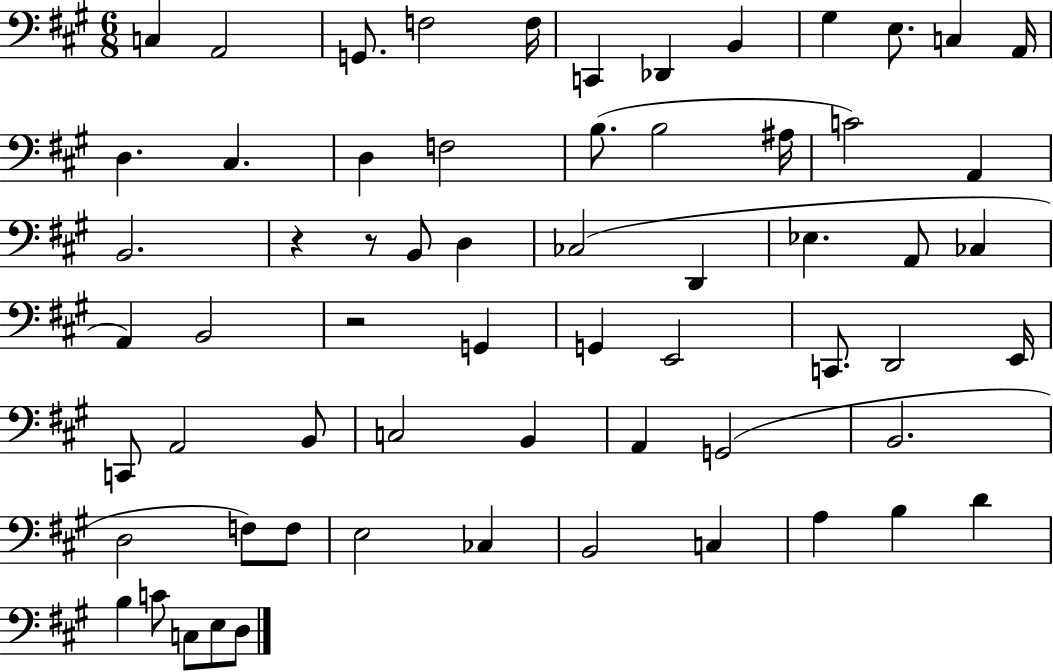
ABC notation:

X:1
T:
M:6/8
L:1/8
K:A clef=bass
=C,2 A,,4 | =G,,3/2 =F,4 =F,/2 | =C,,2 _D,,2 B,,2 | G,2 E,3/2 =C,2 A,,/2 |
D,3 C,3 | D,2 =F,4 | (B,3/2 B,4 ^A,/2 | =C4) A,,2 |
B,,6 | z2 z B,, D,2 | (_C,4 D,,2 | _E,3 A,, _C,2 |
A,,2) B,,4 | z4 =G,,2 | =G,,2 E,,4 | =C,,3/2 D,,4 E,,/2 |
=C,, A,,4 B,, | =C,4 B,,2 | A,,2 (=G,,4 | B,,6 |
D,4 =F,) =F, | E,4 _C,2 | B,,4 =C,2 | A,2 B,2 D2 |
B,2 =C =C, E, D, |]